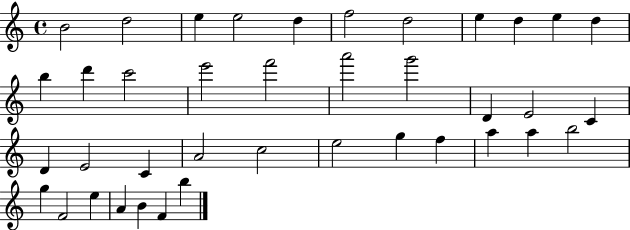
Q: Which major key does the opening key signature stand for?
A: C major